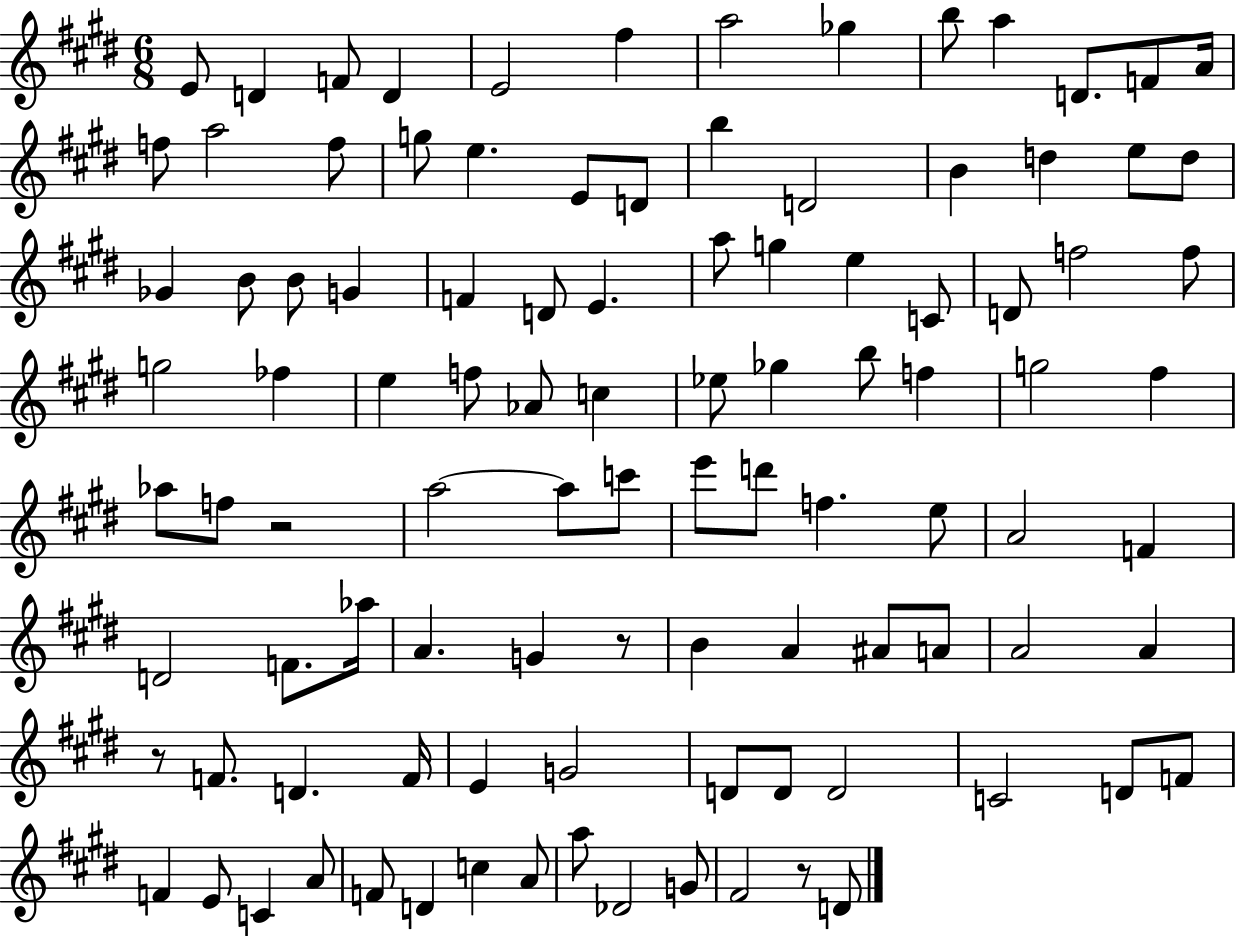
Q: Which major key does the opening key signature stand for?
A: E major